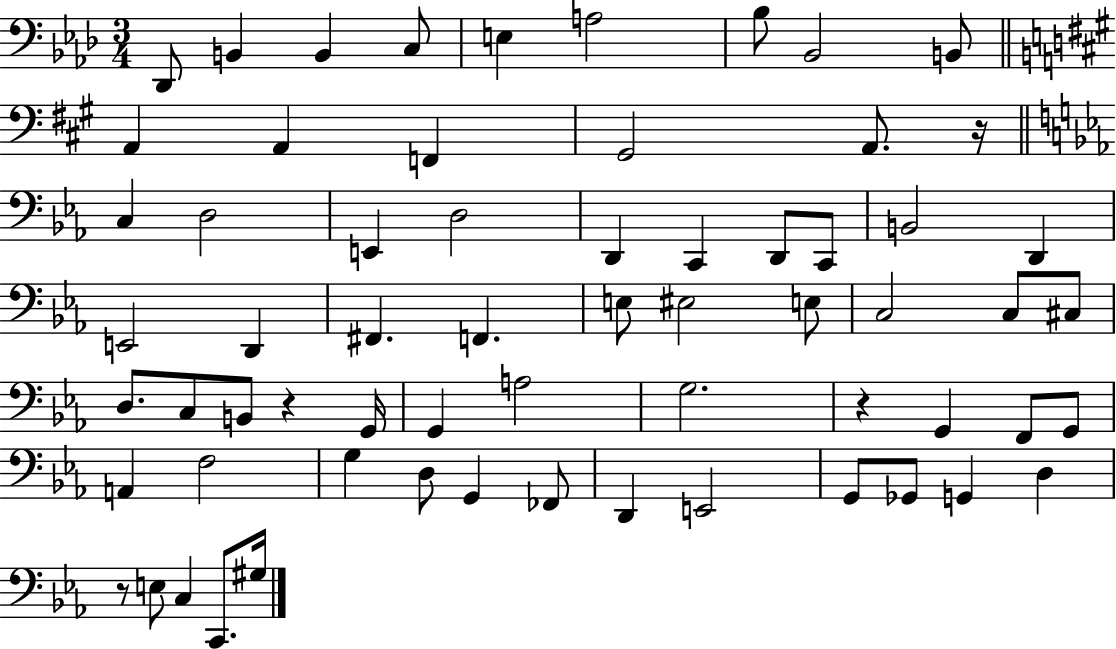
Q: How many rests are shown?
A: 4